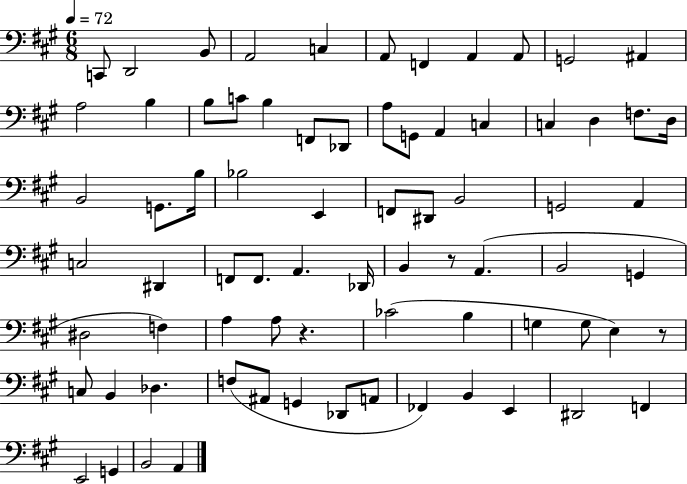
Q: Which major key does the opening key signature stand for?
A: A major